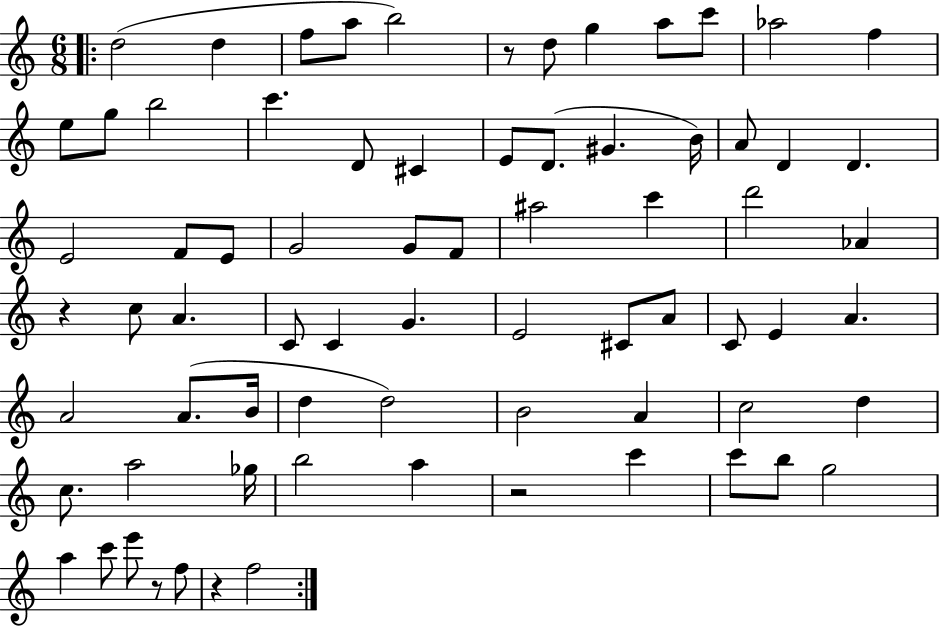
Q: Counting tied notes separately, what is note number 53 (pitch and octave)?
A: C5